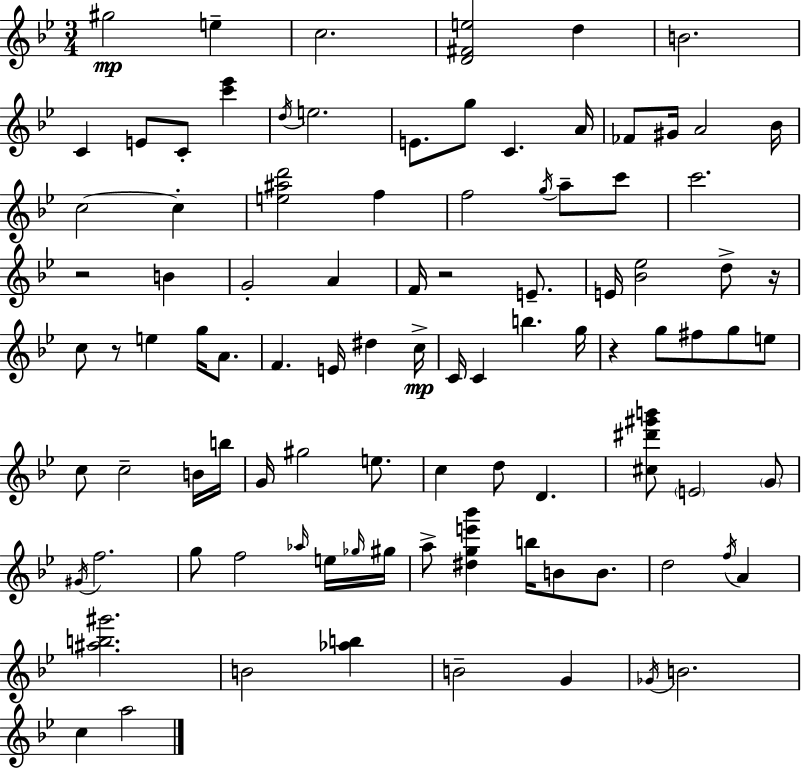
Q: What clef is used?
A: treble